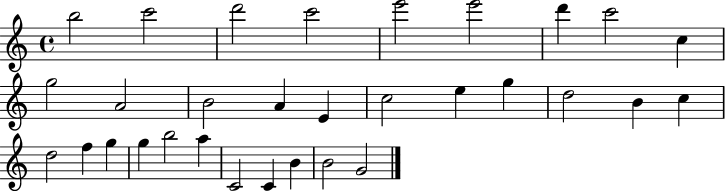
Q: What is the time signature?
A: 4/4